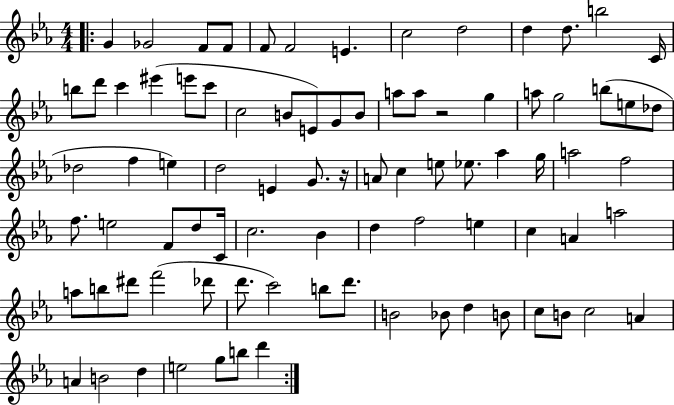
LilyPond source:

{
  \clef treble
  \numericTimeSignature
  \time 4/4
  \key ees \major
  \repeat volta 2 { \bar ".|:" g'4 ges'2 f'8 f'8 | f'8 f'2 e'4. | c''2 d''2 | d''4 d''8. b''2 c'16 | \break b''8 d'''8 c'''4 eis'''4( e'''8 c'''8 | c''2 b'8 e'8) g'8 b'8 | a''8 a''8 r2 g''4 | a''8 g''2 b''8( e''8 des''8 | \break des''2 f''4 e''4) | d''2 e'4 g'8. r16 | a'8 c''4 e''8 ees''8. aes''4 g''16 | a''2 f''2 | \break f''8. e''2 f'8 d''8 c'16 | c''2. bes'4 | d''4 f''2 e''4 | c''4 a'4 a''2 | \break a''8 b''8 dis'''8 f'''2( des'''8 | d'''8. c'''2) b''8 d'''8. | b'2 bes'8 d''4 b'8 | c''8 b'8 c''2 a'4 | \break a'4 b'2 d''4 | e''2 g''8 b''8 d'''4 | }
}